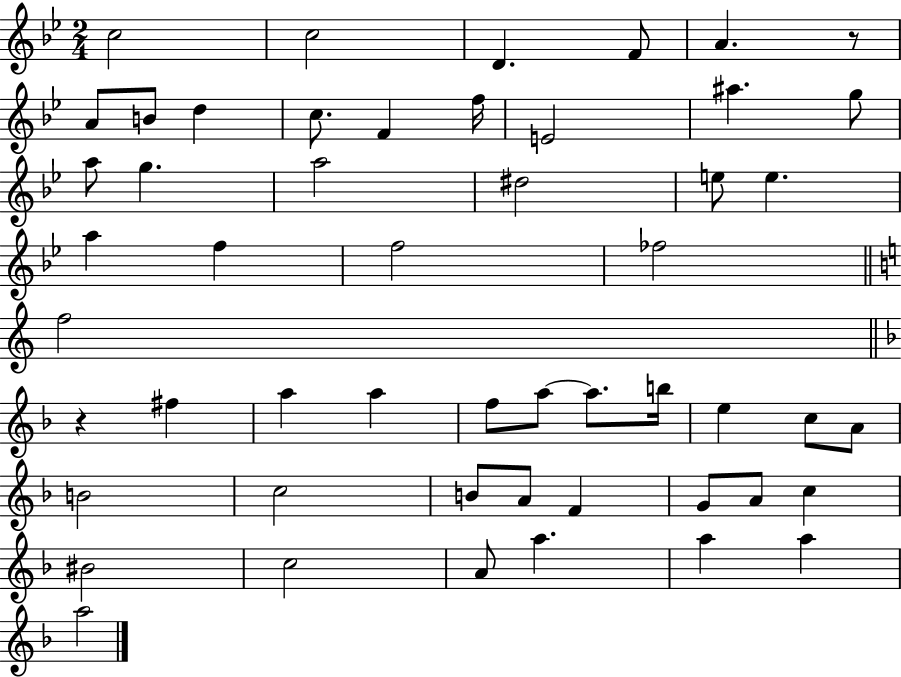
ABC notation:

X:1
T:
M:2/4
L:1/8
K:Bb
c4 | c4 | D3 F | A3 z |
A =B d2 | c3/2 F2 f/2 | =E4 | ^a3 g |
a g3 | a4 | ^d4 | =e =e3 |
a2 f2 | f4 | _f4 ||
K:C
f4 ||
K:Dm
z2 ^f2 | a2 a2 | f a- a3/2 =b/2 | e2 c A |
=B4 | c4 | =B A F2 | G A c2 |
^B4 | c4 | A a3 | a2 a2 |
a4 |]